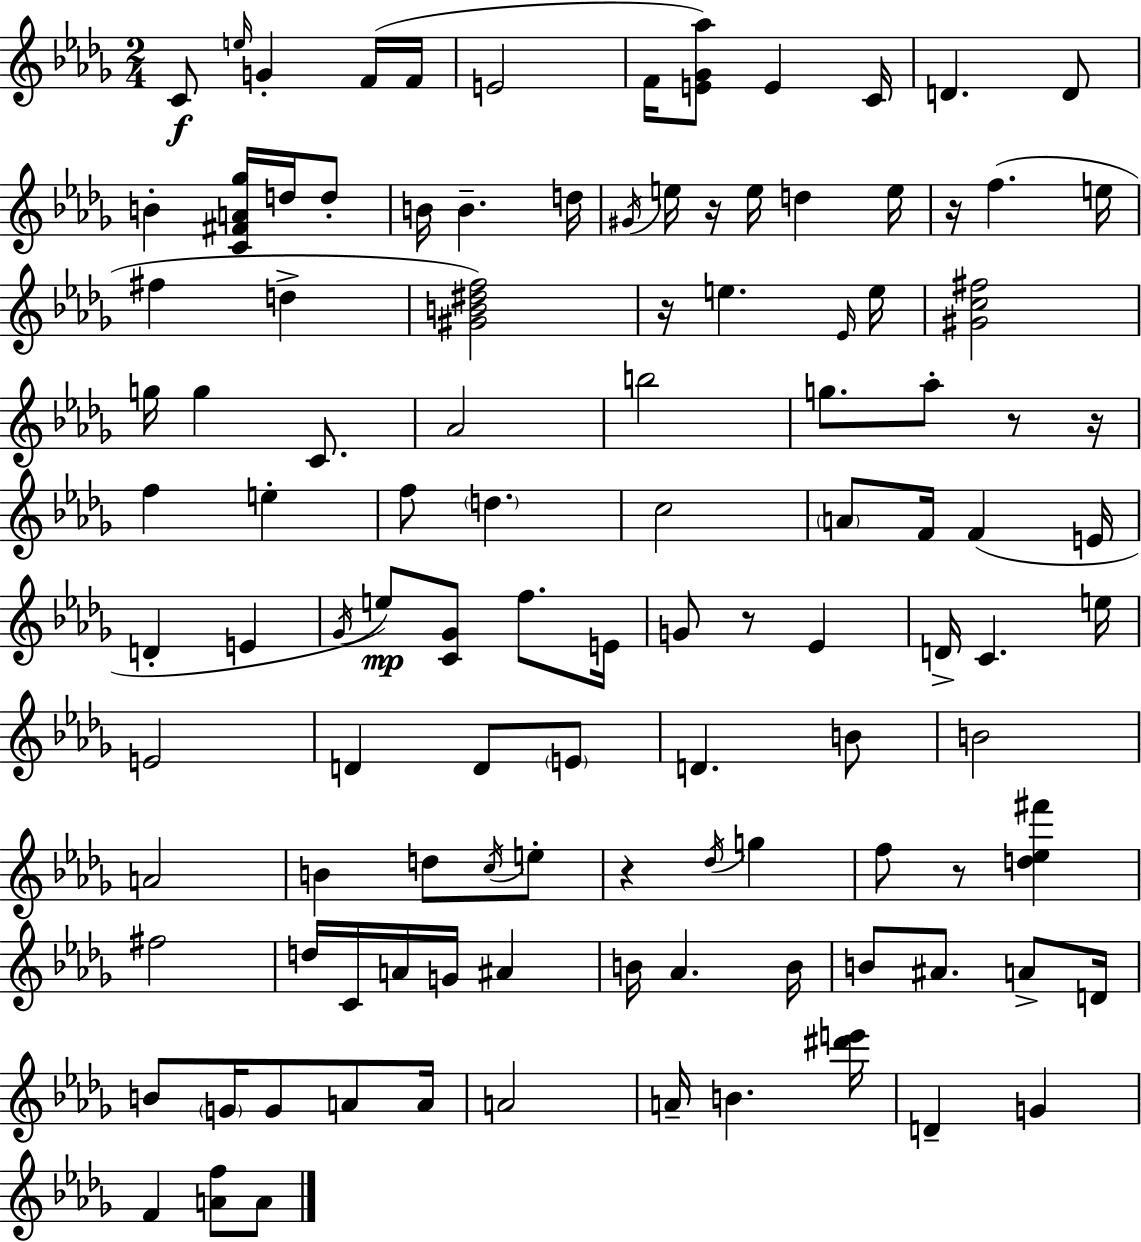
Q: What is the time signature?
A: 2/4